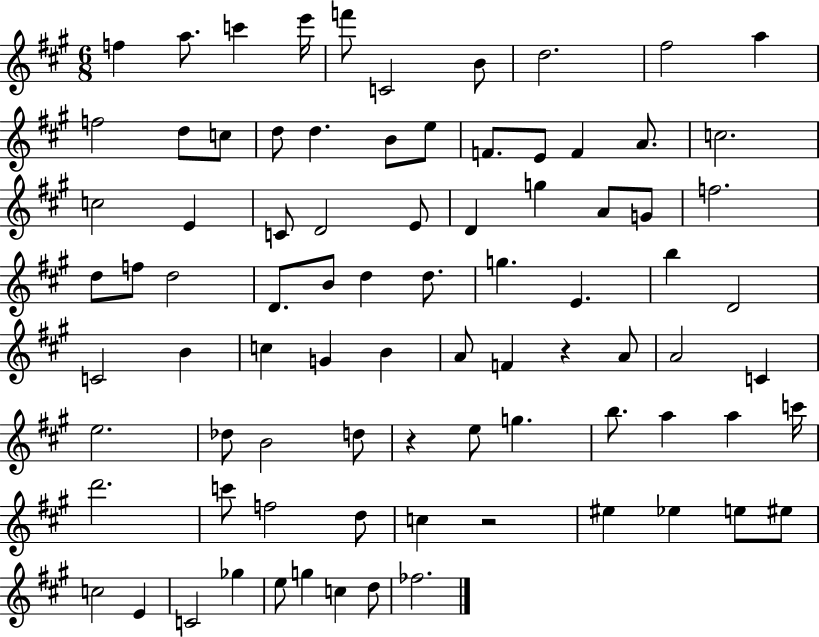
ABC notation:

X:1
T:
M:6/8
L:1/8
K:A
=f2 a3/2 =c'2 e'/2 | =f' =C4 B | d6 | f4 a2 |
=f4 d =c | d d3 B e | =F3/2 E =F2 A3/2 | =c6 |
=c4 E2 | =C D4 E | D2 =g2 A =G | =f6 |
d =f d4 | D3/2 B d2 d3/2 | =g3 E3 | b2 D4 |
=C4 B2 | =c2 =G2 B2 | A =F2 z2 A | A4 =C2 |
e6 | _d B4 =d | z2 e =g3 | b3/2 a2 a2 =c'/2 |
d'6 | =c' =f4 d | =c2 z4 | ^e2 _e2 =e ^e |
=c4 E2 | =C4 _g2 | e =g2 =c2 d | _f6 |]